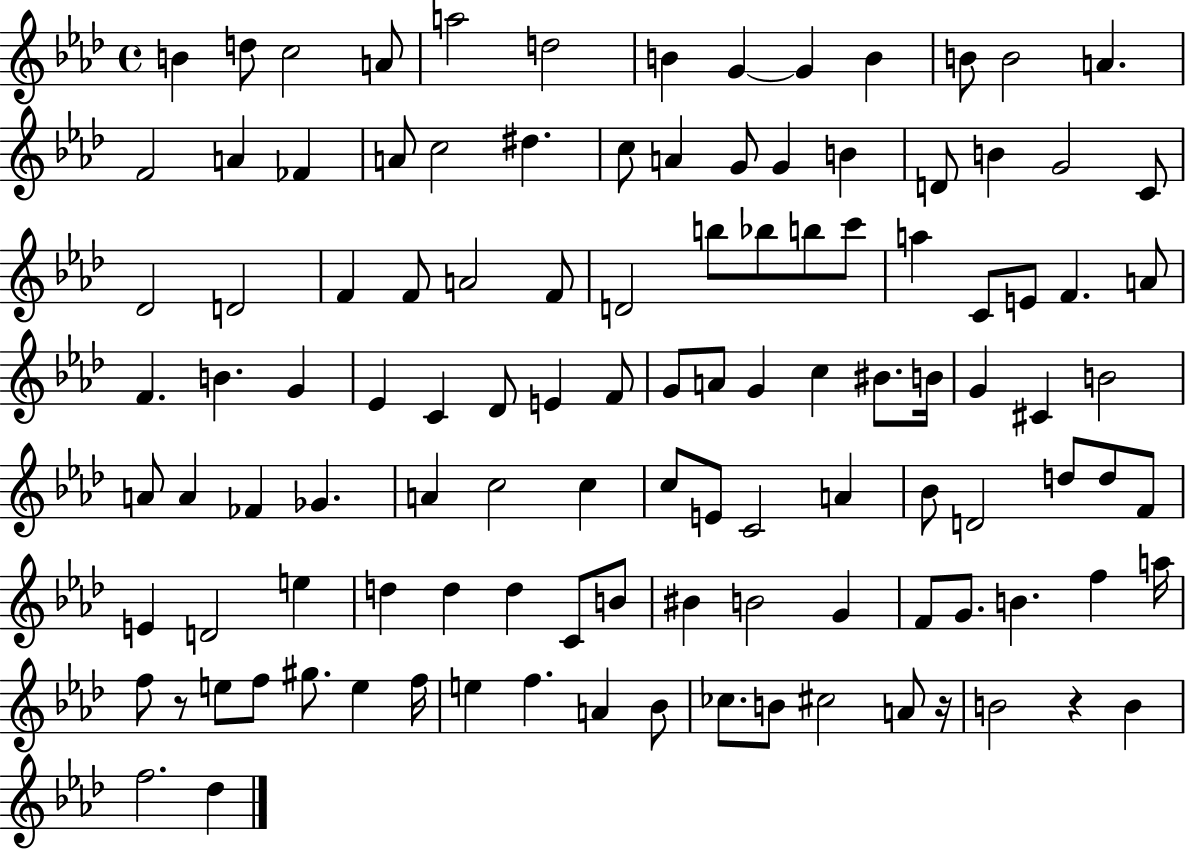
B4/q D5/e C5/h A4/e A5/h D5/h B4/q G4/q G4/q B4/q B4/e B4/h A4/q. F4/h A4/q Fb4/q A4/e C5/h D#5/q. C5/e A4/q G4/e G4/q B4/q D4/e B4/q G4/h C4/e Db4/h D4/h F4/q F4/e A4/h F4/e D4/h B5/e Bb5/e B5/e C6/e A5/q C4/e E4/e F4/q. A4/e F4/q. B4/q. G4/q Eb4/q C4/q Db4/e E4/q F4/e G4/e A4/e G4/q C5/q B#4/e. B4/s G4/q C#4/q B4/h A4/e A4/q Fb4/q Gb4/q. A4/q C5/h C5/q C5/e E4/e C4/h A4/q Bb4/e D4/h D5/e D5/e F4/e E4/q D4/h E5/q D5/q D5/q D5/q C4/e B4/e B#4/q B4/h G4/q F4/e G4/e. B4/q. F5/q A5/s F5/e R/e E5/e F5/e G#5/e. E5/q F5/s E5/q F5/q. A4/q Bb4/e Cb5/e. B4/e C#5/h A4/e R/s B4/h R/q B4/q F5/h. Db5/q